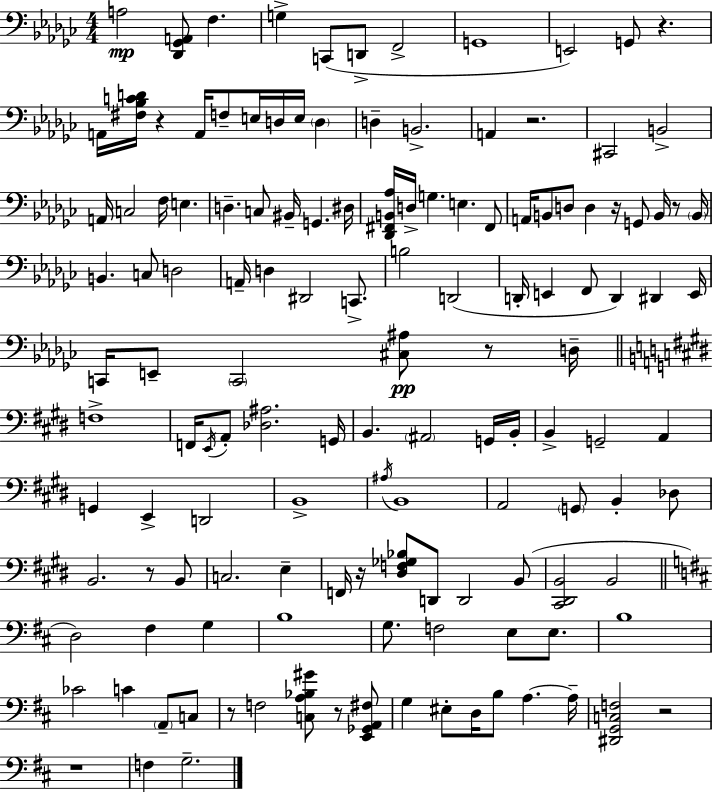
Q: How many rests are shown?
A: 12